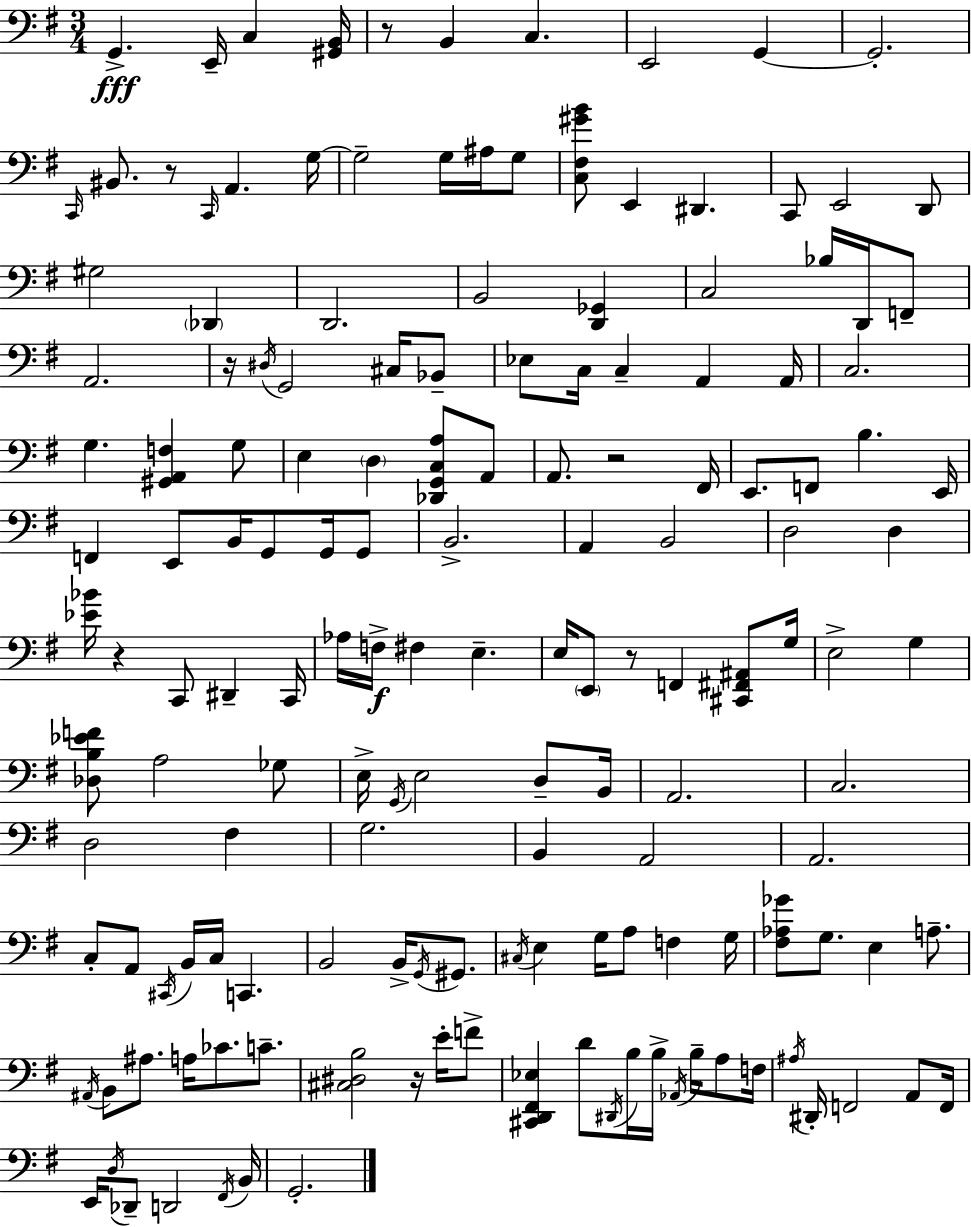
G2/q. E2/s C3/q [G#2,B2]/s R/e B2/q C3/q. E2/h G2/q G2/h. {C2/s} B#2/e. R/e {C2/s} A2/q. G3/s G3/h G3/s A#3/s G3/e [C3,F#3,G#4,B4]/e E2/q D#2/q. C2/e E2/h D2/e G#3/h Db2/q D2/h. B2/h [D2,Gb2]/q C3/h Bb3/s D2/s F2/e A2/h. R/s {D#3/s} G2/h C#3/s Bb2/e Eb3/e C3/s C3/q A2/q A2/s C3/h. G3/q. [G#2,A2,F3]/q G3/e E3/q D3/q [Db2,G2,C3,A3]/e A2/e A2/e. R/h F#2/s E2/e. F2/e B3/q. E2/s F2/q E2/e B2/s G2/e G2/s G2/e B2/h. A2/q B2/h D3/h D3/q [Eb4,Bb4]/s R/q C2/e D#2/q C2/s Ab3/s F3/s F#3/q E3/q. E3/s E2/e R/e F2/q [C#2,F#2,A#2]/e G3/s E3/h G3/q [Db3,B3,Eb4,F4]/e A3/h Gb3/e E3/s {G2/s} E3/h D3/e B2/s A2/h. C3/h. D3/h F#3/q G3/h. B2/q A2/h A2/h. C3/e A2/e {C#2/s} B2/s C3/s C2/q. B2/h B2/s {G2/s} G#2/e. {C#3/s} E3/q G3/s A3/e F3/q G3/s [F#3,Ab3,Gb4]/e G3/e. E3/q A3/e. {A#2/s} B2/e A#3/e. A3/s Cb4/e. C4/e. [C#3,D#3,B3]/h R/s E4/s F4/e [C#2,D2,F#2,Eb3]/q D4/e {D#2/s} B3/s B3/s {Ab2/s} B3/s A3/e F3/s {A#3/s} D#2/s F2/h A2/e F2/s E2/s {D3/s} Db2/e D2/h {F#2/s} B2/s G2/h.